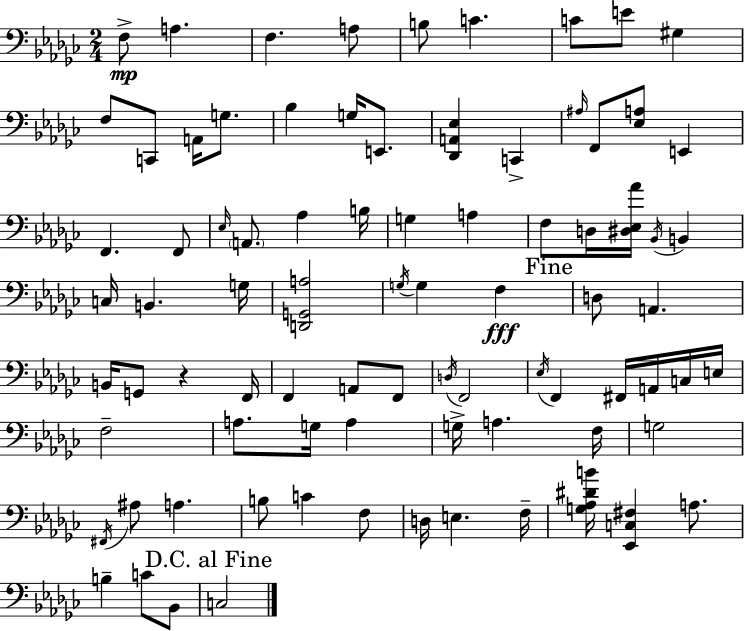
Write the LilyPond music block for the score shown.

{
  \clef bass
  \numericTimeSignature
  \time 2/4
  \key ees \minor
  f8->\mp a4. | f4. a8 | b8 c'4. | c'8 e'8 gis4 | \break f8 c,8 a,16 g8. | bes4 g16 e,8. | <des, a, ees>4 c,4-> | \grace { ais16 } f,8 <ees a>8 e,4 | \break f,4. f,8 | \grace { ees16 } \parenthesize a,8. aes4 b16 | g4 a4 | f8 d16 <dis ees aes'>16 \acciaccatura { bes,16 } b,4 | \break c16 b,4. g16 | <d, g, a>2 | \acciaccatura { g16 } g4 f4\fff | \once \override Score.RehearsalMark.break-visibility = #begin-of-line-invisible \once \override Score.RehearsalMark.self-alignment-X = #RIGHT \mark "Fine" d8 a,4. | \break b,16 g,8 r4 f,16 | f,4 a,8 f,8 | \acciaccatura { d16 } f,2 | \acciaccatura { ees16 } f,4 fis,16 a,16 c16 e16 | \break f2-- | a8. g16 a4 | g16-> a4. f16 | g2 | \break \acciaccatura { fis,16 } ais8 a4. | b8 c'4 f8 | d16 e4. f16-- | <g aes dis' b'>16 <ees, c fis>4 a8. | \break b4-- c'8 bes,8 | c2 | \once \override Score.RehearsalMark.break-visibility = #begin-of-line-invisible \once \override Score.RehearsalMark.self-alignment-X = #RIGHT \mark "D.C. al Fine" \bar "|."
}